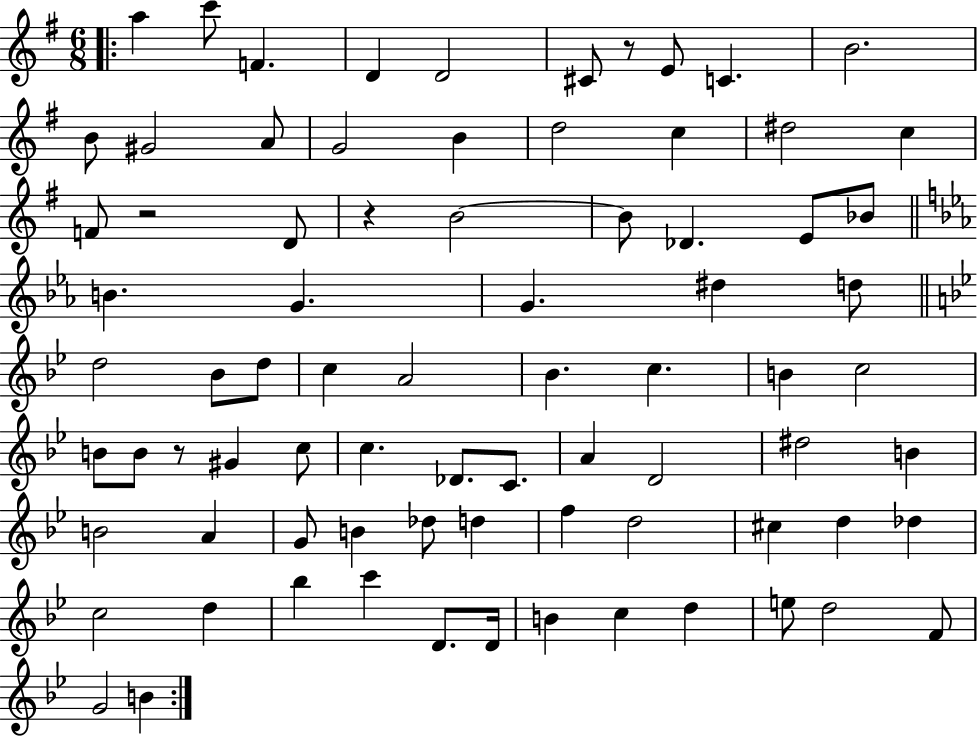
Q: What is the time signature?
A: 6/8